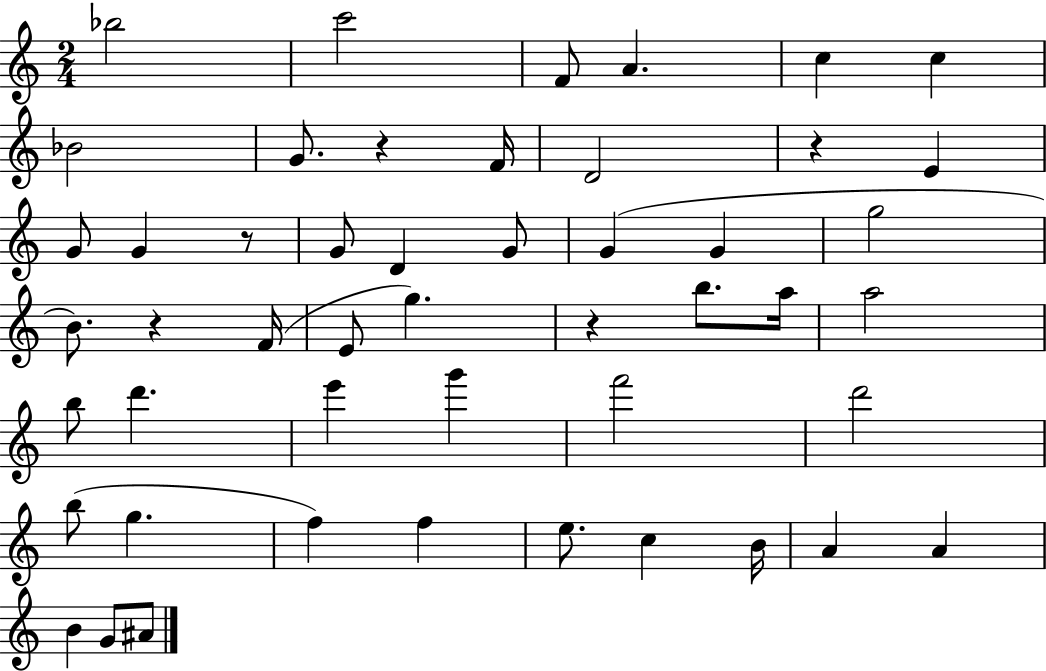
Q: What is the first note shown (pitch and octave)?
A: Bb5